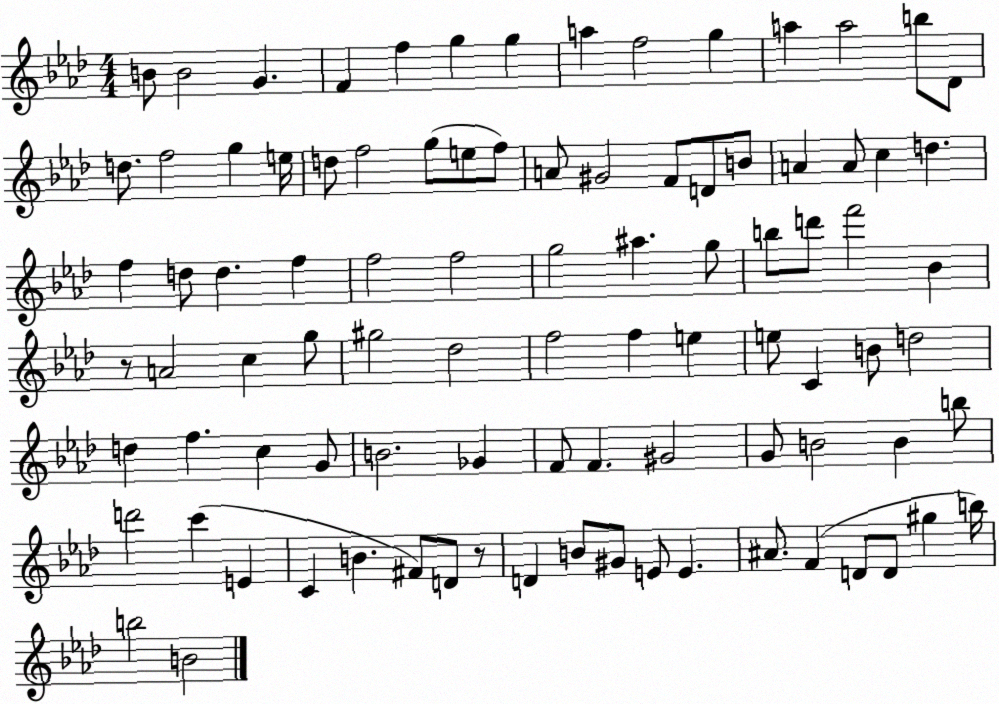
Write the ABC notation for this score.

X:1
T:
M:4/4
L:1/8
K:Ab
=B =B4 G3 | F2 f2 g2 g2 | =a2 f4 g2 | =a2 =a4 =b D |
=d3/2 f4 g2 =e/2 | =d f4 (g =e f) | =A ^G4 F =D =B | =A2 =A c2 =d3 |
f2 =d =d3 f2 | f4 f4 | g4 ^a3 g | =b =d' f'4 _B2 |
z =A4 c2 g | ^g4 d4 | f4 f2 =e2 | =e C2 =B =d4 |
=d2 f3 c2 G | =B6 _G2 | F F3 ^G4 | G =B4 =B2 =b |
=d'4 (c'2 =E2 | C2 =B3 ^F) =D z | =D2 =B ^G =E =E3 | ^A3/2 (F2 =D =D ^g2 =b/2) |
=b4 =B4 |]